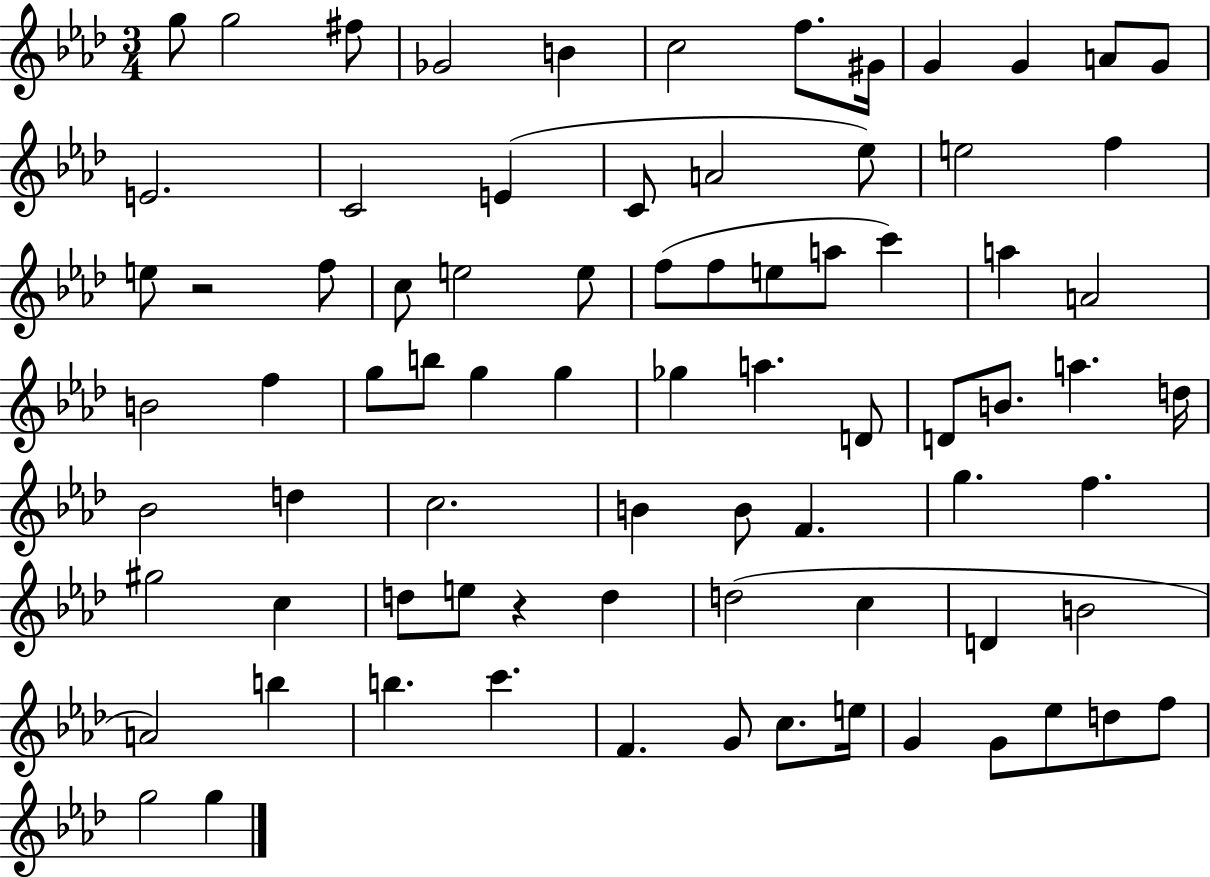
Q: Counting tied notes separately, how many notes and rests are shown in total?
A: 79